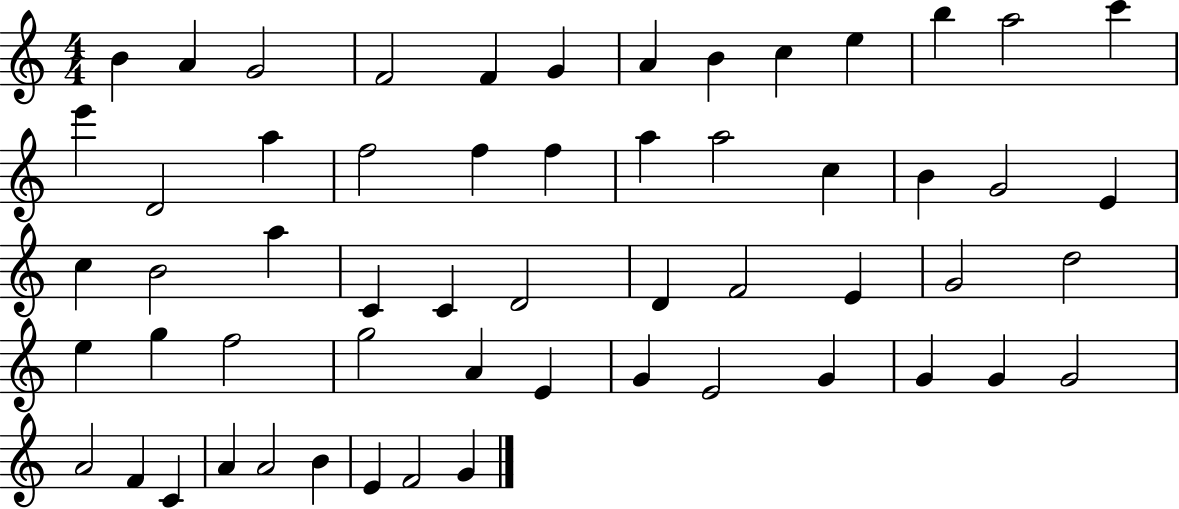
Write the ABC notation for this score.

X:1
T:
M:4/4
L:1/8
K:C
B2 A2 G4 | F4 F2 G2 | A2 B2 c2 e2 | b2 a4 c'2 |
e'2 D4 a2 | f4 f2 f2 | a2 a4 c2 | B2 G4 E2 |
c2 B4 a2 | C2 C2 D4 | D2 F4 E2 | G4 d4 |
e2 g2 f4 | g4 A2 E2 | G2 E4 G2 | G2 G2 G4 |
A4 F2 C2 | A2 A4 B2 | E2 F4 G2 |]